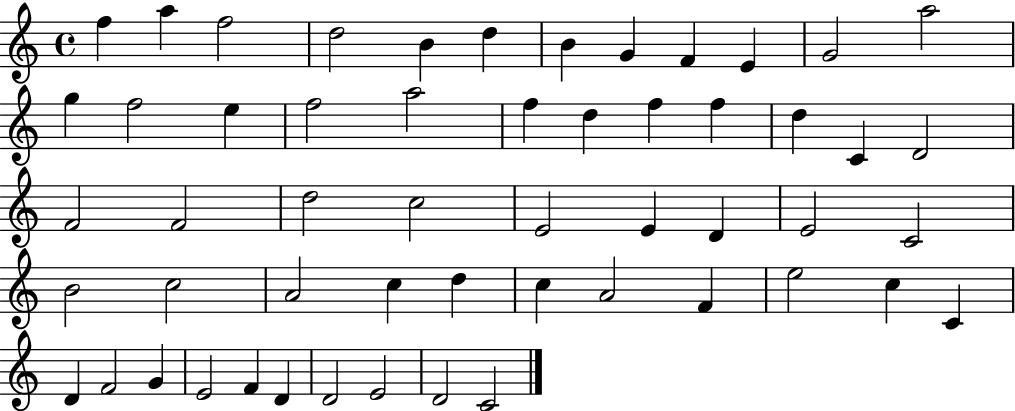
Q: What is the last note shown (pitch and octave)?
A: C4